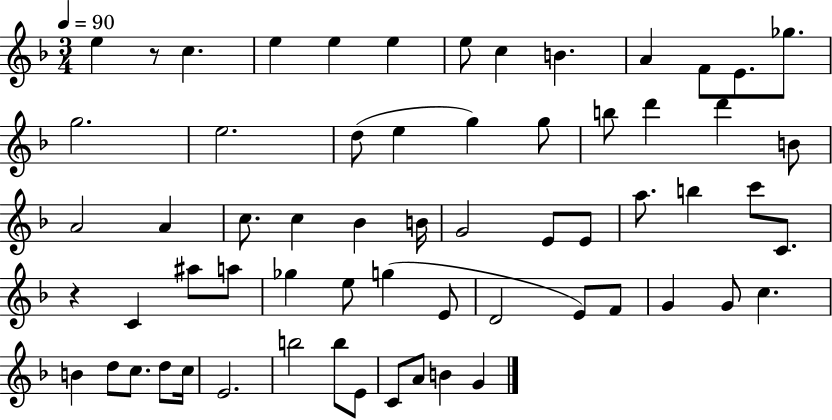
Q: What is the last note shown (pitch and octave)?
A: G4